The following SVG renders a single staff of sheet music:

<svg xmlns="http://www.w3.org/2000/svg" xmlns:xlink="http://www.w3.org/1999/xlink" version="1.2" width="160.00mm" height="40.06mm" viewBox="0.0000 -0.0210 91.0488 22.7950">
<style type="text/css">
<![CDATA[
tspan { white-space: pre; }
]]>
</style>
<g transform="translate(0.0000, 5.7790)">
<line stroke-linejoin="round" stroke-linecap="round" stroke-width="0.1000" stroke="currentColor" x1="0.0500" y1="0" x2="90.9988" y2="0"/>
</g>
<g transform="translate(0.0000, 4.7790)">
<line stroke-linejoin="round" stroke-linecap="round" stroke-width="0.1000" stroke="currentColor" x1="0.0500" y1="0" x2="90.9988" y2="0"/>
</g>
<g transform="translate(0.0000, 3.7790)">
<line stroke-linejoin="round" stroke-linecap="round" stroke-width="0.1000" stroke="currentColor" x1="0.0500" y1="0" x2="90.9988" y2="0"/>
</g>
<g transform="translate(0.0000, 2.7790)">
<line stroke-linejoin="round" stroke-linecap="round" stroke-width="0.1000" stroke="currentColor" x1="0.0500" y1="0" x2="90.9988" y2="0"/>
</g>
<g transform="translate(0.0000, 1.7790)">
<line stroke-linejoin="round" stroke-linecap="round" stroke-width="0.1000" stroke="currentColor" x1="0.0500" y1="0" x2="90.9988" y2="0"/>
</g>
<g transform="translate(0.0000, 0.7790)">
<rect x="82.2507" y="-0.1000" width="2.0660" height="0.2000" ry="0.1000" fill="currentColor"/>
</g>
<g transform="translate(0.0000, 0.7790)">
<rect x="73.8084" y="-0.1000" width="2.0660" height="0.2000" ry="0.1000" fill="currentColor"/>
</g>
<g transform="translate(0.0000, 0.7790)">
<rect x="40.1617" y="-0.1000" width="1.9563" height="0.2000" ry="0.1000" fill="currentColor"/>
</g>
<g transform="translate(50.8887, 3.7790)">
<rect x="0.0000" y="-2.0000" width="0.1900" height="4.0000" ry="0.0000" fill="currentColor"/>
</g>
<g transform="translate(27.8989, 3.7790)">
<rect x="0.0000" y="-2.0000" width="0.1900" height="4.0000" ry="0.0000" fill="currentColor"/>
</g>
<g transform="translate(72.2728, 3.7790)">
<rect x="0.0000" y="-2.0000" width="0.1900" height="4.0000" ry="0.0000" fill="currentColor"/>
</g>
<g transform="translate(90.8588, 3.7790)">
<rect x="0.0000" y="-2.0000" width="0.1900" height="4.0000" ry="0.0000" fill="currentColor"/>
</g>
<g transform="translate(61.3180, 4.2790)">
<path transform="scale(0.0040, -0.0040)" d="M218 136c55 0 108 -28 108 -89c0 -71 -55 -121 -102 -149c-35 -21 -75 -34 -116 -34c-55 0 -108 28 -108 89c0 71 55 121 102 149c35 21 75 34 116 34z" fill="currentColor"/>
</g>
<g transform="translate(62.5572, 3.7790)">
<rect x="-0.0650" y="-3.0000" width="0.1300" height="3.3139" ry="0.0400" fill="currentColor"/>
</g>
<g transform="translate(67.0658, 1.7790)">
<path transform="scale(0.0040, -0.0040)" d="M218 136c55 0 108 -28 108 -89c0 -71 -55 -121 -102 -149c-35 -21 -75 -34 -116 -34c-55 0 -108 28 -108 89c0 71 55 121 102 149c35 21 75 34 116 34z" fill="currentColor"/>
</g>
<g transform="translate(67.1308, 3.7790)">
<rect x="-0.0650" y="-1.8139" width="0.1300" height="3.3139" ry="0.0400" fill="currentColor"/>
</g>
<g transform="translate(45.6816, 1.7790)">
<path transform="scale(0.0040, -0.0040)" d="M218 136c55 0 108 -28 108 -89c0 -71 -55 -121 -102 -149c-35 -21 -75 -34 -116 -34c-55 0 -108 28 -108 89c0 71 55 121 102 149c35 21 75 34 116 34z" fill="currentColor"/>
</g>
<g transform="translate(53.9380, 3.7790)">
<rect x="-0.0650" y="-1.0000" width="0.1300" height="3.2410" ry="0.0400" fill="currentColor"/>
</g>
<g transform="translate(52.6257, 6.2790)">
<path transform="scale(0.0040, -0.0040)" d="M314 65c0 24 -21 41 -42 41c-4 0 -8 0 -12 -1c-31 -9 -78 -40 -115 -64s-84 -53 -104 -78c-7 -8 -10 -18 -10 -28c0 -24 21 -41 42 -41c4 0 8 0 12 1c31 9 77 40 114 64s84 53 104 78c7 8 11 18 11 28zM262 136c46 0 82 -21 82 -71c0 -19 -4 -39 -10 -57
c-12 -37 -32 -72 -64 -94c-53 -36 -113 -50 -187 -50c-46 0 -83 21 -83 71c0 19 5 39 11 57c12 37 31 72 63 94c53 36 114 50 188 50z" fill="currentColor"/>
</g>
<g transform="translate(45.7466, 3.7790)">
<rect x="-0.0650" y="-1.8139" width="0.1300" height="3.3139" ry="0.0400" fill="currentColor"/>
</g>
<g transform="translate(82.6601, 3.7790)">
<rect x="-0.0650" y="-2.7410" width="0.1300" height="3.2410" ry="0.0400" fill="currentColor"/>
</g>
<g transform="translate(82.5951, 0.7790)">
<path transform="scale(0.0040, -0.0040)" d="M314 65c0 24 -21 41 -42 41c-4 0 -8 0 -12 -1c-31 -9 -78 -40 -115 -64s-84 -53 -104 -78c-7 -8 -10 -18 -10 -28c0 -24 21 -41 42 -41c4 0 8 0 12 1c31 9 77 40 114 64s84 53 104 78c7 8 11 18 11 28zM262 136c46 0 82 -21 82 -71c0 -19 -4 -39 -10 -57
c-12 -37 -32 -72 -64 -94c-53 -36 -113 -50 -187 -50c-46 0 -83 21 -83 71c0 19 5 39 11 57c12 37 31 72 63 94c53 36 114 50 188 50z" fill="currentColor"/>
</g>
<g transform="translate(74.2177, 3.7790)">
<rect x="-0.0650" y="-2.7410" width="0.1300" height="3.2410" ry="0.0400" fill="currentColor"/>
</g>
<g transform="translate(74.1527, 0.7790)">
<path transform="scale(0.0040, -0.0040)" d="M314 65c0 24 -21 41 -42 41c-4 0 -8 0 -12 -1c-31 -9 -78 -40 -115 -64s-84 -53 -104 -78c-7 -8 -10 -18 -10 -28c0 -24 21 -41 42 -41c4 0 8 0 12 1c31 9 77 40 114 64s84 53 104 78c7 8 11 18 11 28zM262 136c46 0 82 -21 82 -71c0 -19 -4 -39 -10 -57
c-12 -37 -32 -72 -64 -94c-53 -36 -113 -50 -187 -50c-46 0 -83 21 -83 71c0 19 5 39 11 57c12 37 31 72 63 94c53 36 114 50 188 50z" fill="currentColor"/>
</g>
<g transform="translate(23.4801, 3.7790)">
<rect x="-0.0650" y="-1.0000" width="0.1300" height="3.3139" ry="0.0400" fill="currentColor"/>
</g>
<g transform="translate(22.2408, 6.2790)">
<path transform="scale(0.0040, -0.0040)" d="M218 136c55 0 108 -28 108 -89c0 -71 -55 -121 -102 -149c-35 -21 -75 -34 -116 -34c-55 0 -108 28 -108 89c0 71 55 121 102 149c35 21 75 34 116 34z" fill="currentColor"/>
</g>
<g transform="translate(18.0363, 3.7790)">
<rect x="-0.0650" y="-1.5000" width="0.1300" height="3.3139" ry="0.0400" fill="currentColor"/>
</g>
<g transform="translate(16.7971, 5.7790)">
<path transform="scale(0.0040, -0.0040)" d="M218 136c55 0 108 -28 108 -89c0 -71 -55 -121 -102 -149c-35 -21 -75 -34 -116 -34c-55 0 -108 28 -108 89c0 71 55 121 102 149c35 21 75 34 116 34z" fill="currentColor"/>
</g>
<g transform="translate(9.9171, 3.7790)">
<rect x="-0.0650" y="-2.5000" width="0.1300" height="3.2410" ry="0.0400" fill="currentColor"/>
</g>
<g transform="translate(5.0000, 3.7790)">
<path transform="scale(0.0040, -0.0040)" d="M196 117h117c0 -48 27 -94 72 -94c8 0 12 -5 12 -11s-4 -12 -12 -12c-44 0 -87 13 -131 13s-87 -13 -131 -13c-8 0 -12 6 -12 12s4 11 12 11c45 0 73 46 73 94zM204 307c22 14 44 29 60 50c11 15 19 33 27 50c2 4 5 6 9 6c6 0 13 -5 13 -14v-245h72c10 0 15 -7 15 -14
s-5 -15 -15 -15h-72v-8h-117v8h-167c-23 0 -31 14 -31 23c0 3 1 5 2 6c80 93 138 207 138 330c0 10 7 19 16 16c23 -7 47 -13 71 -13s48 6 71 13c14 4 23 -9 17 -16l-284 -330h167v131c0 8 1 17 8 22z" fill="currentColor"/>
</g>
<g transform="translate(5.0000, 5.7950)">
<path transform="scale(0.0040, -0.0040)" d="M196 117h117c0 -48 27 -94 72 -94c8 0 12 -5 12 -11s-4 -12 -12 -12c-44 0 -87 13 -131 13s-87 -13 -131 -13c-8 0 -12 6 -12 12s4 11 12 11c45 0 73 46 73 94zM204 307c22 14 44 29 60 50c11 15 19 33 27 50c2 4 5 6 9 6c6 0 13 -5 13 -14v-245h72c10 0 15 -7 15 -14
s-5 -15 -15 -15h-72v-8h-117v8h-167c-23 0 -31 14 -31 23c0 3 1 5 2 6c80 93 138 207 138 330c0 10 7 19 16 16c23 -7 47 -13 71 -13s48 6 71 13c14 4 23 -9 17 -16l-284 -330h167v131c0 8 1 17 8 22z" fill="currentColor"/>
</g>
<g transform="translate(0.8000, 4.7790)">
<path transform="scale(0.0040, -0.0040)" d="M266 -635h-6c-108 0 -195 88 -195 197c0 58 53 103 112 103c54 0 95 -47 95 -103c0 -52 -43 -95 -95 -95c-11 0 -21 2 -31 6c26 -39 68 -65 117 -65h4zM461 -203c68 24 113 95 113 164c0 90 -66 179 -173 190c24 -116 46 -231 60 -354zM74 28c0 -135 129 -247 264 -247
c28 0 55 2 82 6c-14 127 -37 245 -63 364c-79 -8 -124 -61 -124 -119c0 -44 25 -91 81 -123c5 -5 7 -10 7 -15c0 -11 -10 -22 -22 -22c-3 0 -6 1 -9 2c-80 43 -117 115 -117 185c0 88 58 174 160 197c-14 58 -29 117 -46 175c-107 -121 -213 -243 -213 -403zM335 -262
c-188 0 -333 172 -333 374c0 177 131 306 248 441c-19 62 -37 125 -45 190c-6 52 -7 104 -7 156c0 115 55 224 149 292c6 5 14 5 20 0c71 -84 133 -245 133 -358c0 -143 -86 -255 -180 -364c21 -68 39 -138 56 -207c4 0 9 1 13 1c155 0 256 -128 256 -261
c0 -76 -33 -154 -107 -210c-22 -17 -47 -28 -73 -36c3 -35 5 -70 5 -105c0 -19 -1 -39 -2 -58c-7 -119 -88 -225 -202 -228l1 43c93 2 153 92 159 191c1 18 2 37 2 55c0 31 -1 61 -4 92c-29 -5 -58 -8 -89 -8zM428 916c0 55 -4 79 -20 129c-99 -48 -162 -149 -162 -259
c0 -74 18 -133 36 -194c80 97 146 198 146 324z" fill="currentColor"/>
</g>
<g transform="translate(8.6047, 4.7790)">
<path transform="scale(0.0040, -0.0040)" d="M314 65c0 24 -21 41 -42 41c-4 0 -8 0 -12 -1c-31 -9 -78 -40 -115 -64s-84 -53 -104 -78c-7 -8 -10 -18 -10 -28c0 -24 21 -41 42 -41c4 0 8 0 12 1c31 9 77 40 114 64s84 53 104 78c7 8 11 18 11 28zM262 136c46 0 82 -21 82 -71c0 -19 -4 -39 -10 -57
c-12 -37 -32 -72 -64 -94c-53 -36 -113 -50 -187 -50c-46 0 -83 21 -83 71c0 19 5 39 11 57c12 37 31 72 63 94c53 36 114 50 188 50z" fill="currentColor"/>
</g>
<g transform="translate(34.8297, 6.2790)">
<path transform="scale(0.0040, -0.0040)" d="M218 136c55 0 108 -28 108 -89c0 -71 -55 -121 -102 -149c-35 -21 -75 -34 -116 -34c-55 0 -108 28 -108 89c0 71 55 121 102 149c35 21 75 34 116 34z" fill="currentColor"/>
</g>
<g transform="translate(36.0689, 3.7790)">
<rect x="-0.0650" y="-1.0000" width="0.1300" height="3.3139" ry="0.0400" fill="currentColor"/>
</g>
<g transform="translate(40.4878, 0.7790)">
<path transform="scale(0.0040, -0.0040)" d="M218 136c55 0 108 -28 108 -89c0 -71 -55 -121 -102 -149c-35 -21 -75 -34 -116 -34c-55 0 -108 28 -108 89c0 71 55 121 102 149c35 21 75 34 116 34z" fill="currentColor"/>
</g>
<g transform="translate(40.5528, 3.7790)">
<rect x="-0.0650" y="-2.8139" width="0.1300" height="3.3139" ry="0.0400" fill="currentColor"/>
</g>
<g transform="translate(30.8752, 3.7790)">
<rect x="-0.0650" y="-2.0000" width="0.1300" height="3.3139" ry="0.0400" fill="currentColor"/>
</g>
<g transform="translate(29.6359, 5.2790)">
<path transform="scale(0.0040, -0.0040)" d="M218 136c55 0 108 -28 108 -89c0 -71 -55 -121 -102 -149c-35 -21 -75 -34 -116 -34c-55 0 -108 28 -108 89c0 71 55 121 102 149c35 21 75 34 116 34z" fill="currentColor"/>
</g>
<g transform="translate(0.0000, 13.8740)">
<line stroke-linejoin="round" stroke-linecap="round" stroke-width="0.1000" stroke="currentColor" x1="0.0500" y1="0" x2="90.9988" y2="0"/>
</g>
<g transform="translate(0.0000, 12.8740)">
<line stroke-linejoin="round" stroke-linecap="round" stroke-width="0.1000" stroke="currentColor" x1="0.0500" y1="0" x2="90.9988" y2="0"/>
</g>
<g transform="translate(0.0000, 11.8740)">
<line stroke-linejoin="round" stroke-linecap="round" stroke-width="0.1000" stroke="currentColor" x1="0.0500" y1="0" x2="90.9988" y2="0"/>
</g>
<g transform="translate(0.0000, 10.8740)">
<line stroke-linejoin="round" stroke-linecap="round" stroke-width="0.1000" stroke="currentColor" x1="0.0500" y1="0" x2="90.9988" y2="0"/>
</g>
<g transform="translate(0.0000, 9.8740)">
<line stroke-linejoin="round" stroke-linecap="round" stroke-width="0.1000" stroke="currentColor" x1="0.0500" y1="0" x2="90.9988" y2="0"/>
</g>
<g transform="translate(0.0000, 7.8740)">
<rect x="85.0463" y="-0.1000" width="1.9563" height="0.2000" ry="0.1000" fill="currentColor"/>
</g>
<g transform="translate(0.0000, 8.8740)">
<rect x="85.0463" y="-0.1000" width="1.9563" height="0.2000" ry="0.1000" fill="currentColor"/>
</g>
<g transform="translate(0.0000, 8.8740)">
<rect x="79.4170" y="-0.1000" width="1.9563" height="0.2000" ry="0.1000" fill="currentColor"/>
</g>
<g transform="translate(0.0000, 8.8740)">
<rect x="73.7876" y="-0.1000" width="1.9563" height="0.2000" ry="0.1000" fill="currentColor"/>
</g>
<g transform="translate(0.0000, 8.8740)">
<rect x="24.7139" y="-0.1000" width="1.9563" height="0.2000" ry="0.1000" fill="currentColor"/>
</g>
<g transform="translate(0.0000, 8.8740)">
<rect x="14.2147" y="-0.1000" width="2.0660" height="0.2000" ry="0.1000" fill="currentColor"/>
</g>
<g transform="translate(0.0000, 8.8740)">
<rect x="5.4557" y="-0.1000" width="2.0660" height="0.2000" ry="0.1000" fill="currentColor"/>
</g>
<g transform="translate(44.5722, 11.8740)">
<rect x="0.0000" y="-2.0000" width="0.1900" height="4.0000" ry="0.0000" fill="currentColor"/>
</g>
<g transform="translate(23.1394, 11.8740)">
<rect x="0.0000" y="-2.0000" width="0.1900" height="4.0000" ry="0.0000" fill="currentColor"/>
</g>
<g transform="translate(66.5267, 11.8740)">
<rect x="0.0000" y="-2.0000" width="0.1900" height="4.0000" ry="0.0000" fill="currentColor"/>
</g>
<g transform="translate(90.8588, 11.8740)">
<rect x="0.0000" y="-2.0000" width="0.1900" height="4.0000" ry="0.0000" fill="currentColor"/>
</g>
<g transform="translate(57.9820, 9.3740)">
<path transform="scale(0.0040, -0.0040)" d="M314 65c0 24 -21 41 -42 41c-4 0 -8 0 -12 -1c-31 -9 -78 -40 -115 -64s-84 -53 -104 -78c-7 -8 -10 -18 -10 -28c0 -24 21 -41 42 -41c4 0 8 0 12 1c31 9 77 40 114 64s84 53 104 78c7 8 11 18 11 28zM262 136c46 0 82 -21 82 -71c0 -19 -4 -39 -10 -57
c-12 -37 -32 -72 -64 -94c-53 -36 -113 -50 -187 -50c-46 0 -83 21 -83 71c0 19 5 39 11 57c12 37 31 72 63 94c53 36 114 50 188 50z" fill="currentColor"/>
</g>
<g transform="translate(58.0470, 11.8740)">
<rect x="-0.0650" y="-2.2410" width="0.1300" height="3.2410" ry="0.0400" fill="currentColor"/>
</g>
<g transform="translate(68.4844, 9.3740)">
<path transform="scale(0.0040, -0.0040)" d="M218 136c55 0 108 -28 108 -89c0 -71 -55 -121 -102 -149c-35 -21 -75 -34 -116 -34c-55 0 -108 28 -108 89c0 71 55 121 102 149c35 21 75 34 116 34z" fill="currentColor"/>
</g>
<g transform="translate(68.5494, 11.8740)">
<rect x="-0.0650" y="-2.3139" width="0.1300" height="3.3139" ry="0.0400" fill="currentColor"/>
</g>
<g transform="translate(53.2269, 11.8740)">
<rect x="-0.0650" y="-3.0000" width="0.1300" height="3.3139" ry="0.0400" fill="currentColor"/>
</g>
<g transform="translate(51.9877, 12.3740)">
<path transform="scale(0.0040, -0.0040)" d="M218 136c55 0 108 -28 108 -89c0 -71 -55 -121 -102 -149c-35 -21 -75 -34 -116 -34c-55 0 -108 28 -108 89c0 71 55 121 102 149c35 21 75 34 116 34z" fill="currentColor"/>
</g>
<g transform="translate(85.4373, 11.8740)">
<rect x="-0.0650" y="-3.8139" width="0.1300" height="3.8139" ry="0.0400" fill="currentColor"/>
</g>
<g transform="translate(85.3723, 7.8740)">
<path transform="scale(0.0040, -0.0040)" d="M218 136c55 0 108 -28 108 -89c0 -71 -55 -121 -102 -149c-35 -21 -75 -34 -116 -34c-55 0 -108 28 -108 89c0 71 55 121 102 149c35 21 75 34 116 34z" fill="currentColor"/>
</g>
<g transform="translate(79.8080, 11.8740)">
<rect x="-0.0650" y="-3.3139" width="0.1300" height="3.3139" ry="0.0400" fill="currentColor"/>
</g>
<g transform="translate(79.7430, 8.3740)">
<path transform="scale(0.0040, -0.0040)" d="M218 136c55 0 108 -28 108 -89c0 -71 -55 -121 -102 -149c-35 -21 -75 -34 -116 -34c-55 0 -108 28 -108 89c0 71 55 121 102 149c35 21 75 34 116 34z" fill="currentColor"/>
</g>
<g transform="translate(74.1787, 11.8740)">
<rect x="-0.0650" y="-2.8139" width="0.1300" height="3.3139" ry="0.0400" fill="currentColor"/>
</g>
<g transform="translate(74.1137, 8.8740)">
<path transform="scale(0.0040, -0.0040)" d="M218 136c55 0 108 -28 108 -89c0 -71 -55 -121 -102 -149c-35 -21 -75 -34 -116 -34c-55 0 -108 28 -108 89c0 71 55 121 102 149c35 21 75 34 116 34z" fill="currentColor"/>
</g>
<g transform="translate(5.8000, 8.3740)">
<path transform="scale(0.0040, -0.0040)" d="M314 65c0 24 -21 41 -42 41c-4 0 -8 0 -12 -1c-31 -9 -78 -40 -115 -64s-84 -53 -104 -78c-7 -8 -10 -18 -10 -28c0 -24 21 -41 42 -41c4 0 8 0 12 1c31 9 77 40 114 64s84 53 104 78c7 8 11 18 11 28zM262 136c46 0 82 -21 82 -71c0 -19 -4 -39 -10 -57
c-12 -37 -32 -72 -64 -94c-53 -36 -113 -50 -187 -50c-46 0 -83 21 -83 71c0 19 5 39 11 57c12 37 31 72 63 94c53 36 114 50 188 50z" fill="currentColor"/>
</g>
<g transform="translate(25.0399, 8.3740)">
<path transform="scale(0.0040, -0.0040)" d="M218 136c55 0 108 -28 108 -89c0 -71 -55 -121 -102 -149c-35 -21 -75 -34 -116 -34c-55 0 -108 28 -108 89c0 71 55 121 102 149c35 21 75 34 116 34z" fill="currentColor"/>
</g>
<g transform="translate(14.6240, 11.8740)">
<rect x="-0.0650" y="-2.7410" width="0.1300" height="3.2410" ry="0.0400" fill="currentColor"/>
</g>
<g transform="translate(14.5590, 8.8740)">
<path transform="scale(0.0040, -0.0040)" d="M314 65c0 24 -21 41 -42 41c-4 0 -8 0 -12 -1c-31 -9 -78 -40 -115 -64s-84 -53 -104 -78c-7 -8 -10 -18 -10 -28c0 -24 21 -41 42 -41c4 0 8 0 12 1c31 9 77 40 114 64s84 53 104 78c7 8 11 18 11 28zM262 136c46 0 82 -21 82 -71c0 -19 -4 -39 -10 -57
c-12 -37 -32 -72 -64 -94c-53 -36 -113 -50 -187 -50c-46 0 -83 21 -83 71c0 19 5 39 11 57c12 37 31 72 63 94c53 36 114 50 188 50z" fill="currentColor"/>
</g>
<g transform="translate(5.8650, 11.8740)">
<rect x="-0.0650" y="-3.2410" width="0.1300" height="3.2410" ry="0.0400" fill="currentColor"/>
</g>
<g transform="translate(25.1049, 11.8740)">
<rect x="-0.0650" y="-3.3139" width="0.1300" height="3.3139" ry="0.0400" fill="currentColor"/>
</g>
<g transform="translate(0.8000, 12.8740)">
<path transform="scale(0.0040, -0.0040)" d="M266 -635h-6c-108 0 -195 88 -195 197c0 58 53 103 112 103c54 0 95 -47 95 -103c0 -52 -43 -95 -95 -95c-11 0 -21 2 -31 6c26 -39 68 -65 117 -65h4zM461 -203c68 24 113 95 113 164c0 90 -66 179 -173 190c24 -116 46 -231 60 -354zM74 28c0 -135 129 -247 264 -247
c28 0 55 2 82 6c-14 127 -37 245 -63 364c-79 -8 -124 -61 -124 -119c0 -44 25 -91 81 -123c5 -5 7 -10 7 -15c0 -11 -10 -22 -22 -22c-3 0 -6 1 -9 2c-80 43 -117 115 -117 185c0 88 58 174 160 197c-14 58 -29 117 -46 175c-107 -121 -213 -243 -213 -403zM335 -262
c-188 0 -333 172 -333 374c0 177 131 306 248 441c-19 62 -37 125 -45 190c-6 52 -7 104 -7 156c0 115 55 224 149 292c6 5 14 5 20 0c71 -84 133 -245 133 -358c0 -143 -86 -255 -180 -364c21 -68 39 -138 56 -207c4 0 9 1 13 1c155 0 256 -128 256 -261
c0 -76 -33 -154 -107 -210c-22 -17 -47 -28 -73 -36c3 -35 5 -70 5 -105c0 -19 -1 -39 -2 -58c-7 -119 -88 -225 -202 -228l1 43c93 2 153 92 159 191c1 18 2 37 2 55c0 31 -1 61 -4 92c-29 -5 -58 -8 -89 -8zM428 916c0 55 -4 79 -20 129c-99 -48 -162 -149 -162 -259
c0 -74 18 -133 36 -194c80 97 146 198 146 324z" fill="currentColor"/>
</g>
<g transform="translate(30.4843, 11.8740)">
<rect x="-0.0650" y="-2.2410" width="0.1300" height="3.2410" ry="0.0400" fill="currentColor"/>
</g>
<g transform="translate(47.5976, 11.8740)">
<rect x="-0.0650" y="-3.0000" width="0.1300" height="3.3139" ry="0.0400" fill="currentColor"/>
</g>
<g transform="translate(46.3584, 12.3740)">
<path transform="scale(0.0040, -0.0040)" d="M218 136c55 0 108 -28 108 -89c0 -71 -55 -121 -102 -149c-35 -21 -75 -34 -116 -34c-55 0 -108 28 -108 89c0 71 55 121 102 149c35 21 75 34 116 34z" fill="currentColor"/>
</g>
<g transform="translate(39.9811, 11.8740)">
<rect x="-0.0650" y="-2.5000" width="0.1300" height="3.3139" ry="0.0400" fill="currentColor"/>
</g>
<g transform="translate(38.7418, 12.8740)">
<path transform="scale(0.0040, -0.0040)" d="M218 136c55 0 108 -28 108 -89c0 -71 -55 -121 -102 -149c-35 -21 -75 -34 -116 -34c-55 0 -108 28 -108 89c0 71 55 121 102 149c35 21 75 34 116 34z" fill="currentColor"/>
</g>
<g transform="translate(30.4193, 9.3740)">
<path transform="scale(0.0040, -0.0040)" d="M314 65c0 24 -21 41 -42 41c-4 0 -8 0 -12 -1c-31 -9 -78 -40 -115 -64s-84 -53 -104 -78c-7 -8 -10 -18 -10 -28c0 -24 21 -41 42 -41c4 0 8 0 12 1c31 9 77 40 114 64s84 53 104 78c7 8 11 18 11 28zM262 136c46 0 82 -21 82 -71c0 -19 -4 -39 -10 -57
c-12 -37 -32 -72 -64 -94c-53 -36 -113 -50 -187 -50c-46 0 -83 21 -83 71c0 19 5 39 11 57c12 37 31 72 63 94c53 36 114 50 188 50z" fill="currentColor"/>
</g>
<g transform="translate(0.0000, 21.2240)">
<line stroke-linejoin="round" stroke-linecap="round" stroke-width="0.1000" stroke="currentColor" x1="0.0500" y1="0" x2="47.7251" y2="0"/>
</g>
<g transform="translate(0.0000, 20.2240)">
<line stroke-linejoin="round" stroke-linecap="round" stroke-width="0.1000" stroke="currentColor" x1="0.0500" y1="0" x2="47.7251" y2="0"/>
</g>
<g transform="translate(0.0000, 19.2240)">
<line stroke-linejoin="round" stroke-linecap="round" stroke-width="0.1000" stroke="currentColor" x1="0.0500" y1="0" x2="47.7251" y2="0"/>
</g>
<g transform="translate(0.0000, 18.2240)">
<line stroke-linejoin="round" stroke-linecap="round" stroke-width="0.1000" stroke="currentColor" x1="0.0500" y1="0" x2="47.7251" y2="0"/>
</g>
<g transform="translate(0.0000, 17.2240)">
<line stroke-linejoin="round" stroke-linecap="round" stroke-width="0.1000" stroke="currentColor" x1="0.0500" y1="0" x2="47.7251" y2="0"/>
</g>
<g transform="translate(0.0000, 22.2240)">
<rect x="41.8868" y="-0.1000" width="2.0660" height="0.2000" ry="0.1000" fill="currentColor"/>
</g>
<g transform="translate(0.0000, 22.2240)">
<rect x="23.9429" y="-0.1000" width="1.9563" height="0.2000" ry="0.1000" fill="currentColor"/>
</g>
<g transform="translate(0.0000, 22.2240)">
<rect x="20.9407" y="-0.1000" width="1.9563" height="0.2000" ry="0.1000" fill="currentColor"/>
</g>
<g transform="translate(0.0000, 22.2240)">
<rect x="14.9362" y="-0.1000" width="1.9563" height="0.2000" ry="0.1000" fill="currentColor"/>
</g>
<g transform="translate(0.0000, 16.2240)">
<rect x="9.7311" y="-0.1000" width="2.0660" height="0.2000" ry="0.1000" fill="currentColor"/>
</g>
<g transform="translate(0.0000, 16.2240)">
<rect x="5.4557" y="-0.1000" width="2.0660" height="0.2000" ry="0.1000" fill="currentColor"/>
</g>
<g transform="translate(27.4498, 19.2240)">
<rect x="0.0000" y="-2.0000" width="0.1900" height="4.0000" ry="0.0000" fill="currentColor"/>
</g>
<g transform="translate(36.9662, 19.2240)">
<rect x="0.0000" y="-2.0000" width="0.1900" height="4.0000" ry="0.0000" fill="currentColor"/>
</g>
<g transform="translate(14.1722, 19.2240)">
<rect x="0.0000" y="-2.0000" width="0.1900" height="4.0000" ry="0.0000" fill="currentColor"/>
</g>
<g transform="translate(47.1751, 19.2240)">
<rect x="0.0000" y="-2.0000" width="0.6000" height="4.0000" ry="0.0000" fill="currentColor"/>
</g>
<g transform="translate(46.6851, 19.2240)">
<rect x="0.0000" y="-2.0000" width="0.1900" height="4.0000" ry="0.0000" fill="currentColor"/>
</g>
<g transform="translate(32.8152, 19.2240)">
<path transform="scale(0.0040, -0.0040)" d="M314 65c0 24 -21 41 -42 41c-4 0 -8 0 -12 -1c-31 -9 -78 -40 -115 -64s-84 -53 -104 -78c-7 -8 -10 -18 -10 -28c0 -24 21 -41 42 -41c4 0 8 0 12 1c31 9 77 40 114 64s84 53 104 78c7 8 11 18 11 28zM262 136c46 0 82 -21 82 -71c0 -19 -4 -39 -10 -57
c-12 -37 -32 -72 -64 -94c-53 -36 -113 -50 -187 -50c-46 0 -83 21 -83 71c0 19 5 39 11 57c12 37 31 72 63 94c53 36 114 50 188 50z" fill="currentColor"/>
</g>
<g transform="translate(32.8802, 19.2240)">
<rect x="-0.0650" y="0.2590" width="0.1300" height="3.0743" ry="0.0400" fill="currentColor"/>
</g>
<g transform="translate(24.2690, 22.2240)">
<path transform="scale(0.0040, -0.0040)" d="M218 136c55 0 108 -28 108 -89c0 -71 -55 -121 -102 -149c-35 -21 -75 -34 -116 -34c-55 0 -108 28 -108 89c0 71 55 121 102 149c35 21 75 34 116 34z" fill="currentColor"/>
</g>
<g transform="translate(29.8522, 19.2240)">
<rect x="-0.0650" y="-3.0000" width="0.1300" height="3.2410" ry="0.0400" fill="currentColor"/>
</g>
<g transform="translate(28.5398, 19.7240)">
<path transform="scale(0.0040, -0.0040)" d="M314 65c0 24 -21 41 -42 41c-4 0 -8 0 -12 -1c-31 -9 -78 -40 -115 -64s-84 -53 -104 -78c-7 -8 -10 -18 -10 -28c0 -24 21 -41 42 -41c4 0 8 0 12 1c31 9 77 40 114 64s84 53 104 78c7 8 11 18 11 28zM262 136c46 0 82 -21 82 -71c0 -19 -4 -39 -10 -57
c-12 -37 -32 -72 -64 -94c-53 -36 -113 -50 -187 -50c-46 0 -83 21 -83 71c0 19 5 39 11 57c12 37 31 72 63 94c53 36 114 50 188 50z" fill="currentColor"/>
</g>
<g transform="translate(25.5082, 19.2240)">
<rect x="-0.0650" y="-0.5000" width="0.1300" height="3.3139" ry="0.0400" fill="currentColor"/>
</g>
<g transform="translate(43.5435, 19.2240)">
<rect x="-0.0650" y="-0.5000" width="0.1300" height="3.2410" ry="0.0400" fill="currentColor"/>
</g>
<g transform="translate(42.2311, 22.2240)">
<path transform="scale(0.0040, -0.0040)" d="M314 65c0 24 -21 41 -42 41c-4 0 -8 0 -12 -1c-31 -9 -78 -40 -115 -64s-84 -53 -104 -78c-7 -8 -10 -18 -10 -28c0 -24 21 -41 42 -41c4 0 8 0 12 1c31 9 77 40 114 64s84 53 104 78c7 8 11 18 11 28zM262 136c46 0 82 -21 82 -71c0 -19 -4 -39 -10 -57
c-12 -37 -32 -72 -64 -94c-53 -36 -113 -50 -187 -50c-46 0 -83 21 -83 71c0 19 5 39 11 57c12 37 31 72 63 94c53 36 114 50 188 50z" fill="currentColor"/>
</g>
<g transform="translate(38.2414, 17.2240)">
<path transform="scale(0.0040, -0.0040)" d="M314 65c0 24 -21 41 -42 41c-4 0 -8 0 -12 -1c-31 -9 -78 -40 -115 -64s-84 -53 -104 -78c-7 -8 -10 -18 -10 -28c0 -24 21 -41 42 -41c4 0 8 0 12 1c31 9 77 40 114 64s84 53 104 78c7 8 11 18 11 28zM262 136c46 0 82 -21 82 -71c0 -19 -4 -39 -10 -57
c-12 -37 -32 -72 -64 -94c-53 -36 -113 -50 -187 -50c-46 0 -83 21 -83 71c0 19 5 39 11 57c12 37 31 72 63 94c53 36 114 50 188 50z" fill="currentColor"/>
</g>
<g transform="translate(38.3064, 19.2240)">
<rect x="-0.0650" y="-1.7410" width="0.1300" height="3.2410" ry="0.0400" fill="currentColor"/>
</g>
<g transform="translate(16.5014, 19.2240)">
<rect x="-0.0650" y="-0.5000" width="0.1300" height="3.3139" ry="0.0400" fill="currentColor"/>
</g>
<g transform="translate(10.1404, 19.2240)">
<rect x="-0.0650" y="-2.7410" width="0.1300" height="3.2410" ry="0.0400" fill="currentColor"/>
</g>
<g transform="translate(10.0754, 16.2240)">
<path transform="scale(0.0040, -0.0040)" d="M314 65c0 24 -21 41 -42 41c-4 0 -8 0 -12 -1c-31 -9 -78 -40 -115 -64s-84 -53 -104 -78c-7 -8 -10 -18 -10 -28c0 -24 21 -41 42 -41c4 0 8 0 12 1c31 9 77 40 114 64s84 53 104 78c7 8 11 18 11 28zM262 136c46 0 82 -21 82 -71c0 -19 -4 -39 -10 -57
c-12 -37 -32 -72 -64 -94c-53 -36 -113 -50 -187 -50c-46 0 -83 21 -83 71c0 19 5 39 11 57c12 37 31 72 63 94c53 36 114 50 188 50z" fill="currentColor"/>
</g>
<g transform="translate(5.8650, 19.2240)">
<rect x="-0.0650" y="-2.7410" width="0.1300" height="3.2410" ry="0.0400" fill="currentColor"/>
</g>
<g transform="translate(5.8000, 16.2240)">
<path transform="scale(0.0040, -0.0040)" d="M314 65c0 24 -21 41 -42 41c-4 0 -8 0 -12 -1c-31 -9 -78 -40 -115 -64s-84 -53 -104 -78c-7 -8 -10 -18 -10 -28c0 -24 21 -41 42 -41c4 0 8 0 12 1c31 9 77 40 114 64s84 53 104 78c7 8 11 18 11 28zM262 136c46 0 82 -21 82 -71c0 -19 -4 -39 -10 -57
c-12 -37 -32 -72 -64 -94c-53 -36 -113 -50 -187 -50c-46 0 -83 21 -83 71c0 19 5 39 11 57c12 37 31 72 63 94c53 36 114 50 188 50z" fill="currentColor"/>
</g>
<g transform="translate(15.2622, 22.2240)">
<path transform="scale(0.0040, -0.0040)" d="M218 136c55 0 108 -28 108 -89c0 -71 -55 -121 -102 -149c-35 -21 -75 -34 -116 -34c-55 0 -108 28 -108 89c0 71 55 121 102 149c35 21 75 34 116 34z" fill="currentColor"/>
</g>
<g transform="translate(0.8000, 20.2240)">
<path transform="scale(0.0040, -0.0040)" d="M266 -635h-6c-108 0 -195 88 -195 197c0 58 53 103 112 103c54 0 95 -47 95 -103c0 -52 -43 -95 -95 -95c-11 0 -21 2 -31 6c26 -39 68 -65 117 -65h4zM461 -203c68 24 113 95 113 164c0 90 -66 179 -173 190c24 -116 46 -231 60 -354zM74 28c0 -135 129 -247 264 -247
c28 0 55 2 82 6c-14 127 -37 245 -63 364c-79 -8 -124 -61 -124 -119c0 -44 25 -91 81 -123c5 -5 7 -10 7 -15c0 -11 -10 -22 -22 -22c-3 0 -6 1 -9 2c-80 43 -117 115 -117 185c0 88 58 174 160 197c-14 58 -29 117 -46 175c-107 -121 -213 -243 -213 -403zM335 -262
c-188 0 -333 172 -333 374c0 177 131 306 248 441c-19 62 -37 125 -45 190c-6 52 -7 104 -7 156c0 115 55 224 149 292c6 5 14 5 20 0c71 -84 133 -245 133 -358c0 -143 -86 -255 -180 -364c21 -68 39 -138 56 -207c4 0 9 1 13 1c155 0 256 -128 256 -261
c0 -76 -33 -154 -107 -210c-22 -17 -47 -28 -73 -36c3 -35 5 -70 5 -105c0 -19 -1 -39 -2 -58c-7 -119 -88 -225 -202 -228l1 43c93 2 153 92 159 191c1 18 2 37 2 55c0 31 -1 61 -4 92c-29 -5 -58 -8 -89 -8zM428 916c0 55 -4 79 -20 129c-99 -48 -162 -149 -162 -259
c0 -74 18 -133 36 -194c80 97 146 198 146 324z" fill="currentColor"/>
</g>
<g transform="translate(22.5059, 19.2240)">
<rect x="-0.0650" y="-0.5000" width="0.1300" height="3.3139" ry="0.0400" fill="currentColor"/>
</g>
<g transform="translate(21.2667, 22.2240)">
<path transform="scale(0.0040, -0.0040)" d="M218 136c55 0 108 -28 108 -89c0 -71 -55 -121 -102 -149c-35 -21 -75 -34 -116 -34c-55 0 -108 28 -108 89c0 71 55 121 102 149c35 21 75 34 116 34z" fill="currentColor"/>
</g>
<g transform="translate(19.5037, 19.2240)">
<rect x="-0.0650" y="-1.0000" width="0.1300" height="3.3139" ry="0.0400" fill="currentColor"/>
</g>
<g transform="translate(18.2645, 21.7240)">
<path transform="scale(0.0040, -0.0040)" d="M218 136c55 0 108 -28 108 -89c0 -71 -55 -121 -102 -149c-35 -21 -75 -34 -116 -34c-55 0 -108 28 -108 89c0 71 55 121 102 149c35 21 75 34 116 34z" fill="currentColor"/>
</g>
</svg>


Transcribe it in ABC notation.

X:1
T:
M:4/4
L:1/8
K:C
G4 E2 D2 | F2 D2 a2 f2 | D4 A2 f2 | a4 a4 |
b4 a4 | b2 g4 G2 | A2 A2 g4 | g2 a2 b2 c'2 |
a4 a4 | C2 D2 C2 C2 | A4 B4 | f4 C4 |]